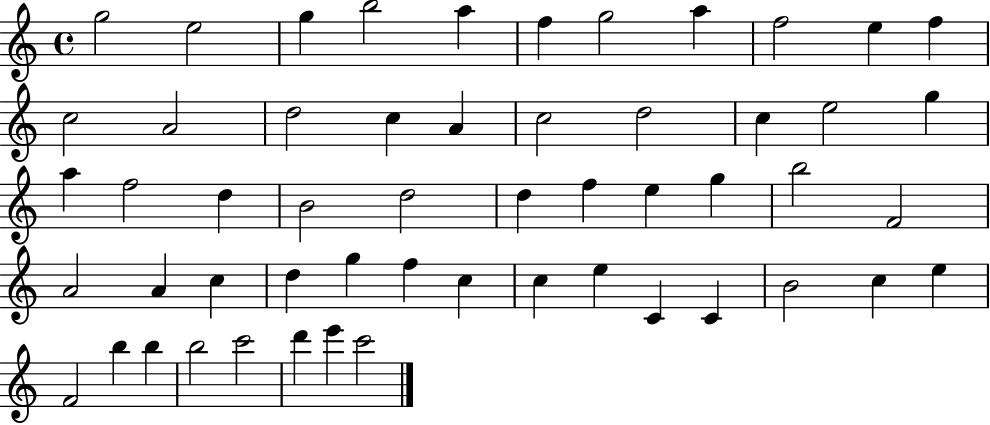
X:1
T:
M:C
L:1/8
K:C
g4 e4 | g2 b4 a2 | f2 g4 a2 | f4 e2 f2 |
c4 A4 | d4 c2 A2 | c4 d4 | c2 e4 g2 |
a2 f4 d2 | B4 d4 | d2 f2 e2 g2 | b4 F4 |
A4 A2 c2 | d2 g2 f2 c2 | c2 e2 C2 C2 | B4 c2 e2 |
F4 b2 b2 | b4 c'4 | d'2 e'2 c'4 |]